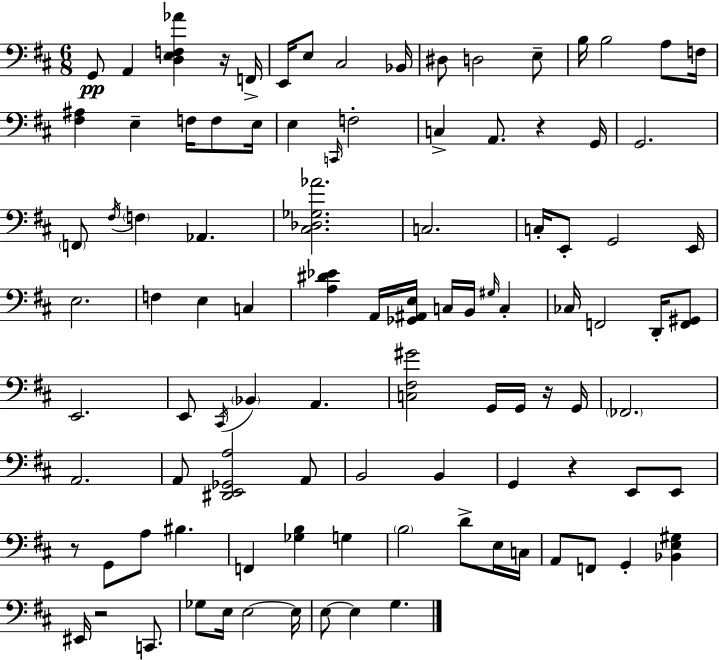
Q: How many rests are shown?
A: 6